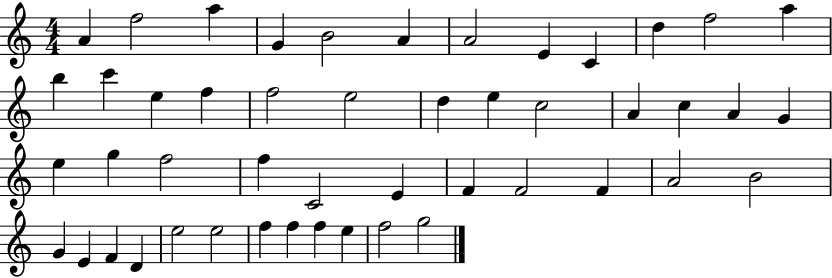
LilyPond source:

{
  \clef treble
  \numericTimeSignature
  \time 4/4
  \key c \major
  a'4 f''2 a''4 | g'4 b'2 a'4 | a'2 e'4 c'4 | d''4 f''2 a''4 | \break b''4 c'''4 e''4 f''4 | f''2 e''2 | d''4 e''4 c''2 | a'4 c''4 a'4 g'4 | \break e''4 g''4 f''2 | f''4 c'2 e'4 | f'4 f'2 f'4 | a'2 b'2 | \break g'4 e'4 f'4 d'4 | e''2 e''2 | f''4 f''4 f''4 e''4 | f''2 g''2 | \break \bar "|."
}